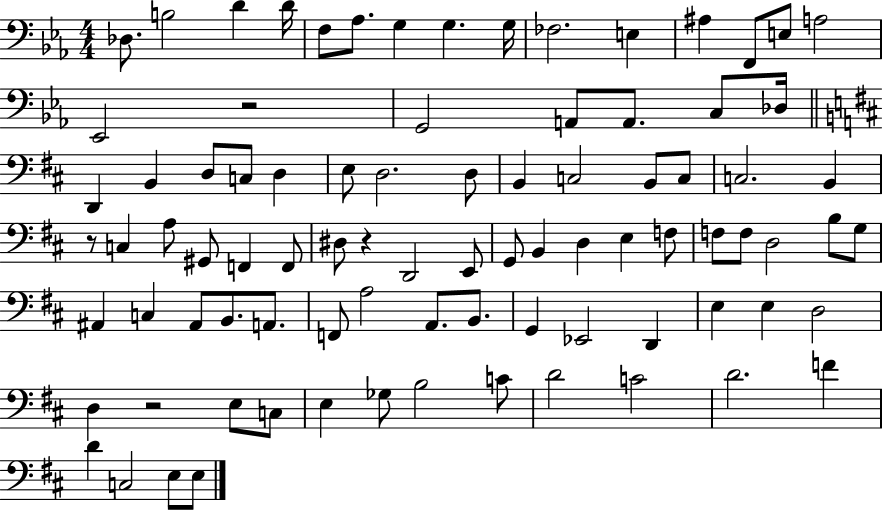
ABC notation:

X:1
T:
M:4/4
L:1/8
K:Eb clef=bass
_D,3/2 =B,4 =D2 =D/2 | F, A,3/2 G,2 G,3 G,/2 | _F,6 =E,2 | ^A,2 F,, =E, =A,4 |
E,,4 z4 | G,,4 =A,, =A,,3/2 C, _D,/2 ||
K:D clef=bass
D,,2 B,,2 D, =C, D,2 | E, D,6 D, | B,,2 =C,4 B,, =C, | =C,6 B,,2 |
z =C,2 A, ^G,, =F,,2 =F,, | ^D, z2 =D,,4 E,, | G,, B,,2 D,2 E,2 =F, | =F, =F, D,4 B, G, |
^A,,2 =C,2 ^A,, B,,3/2 =A,,3/2 | =F,, A,4 A,,3/2 B,,3/2 | G,,2 _E,,4 D,,2 | E,2 E,2 D,4 |
D,2 z4 E, =C, | E,2 _G, B,4 =C | D4 =C4 | D6 =F2 |
D2 =C,4 E, E, |]